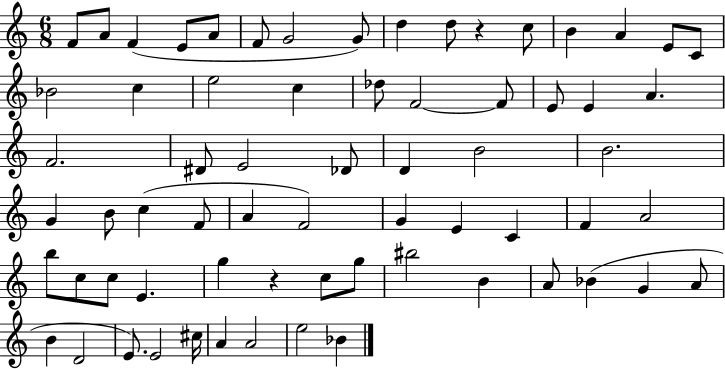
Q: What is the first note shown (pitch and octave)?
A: F4